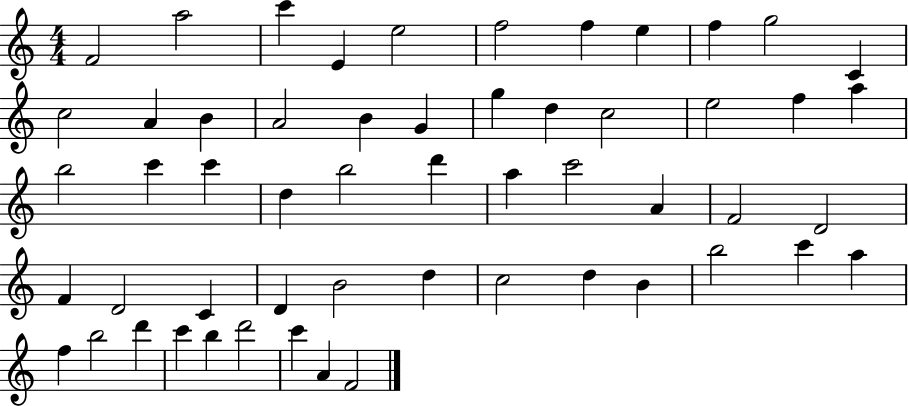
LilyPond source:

{
  \clef treble
  \numericTimeSignature
  \time 4/4
  \key c \major
  f'2 a''2 | c'''4 e'4 e''2 | f''2 f''4 e''4 | f''4 g''2 c'4 | \break c''2 a'4 b'4 | a'2 b'4 g'4 | g''4 d''4 c''2 | e''2 f''4 a''4 | \break b''2 c'''4 c'''4 | d''4 b''2 d'''4 | a''4 c'''2 a'4 | f'2 d'2 | \break f'4 d'2 c'4 | d'4 b'2 d''4 | c''2 d''4 b'4 | b''2 c'''4 a''4 | \break f''4 b''2 d'''4 | c'''4 b''4 d'''2 | c'''4 a'4 f'2 | \bar "|."
}